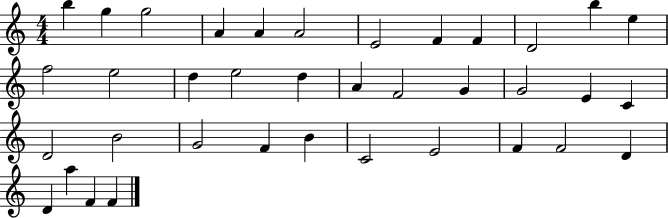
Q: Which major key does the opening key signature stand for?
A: C major